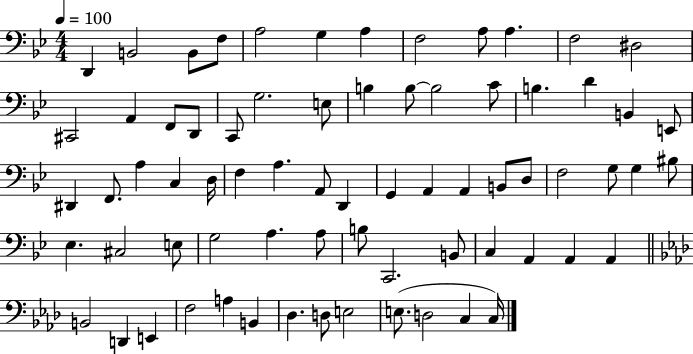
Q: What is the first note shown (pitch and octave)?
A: D2